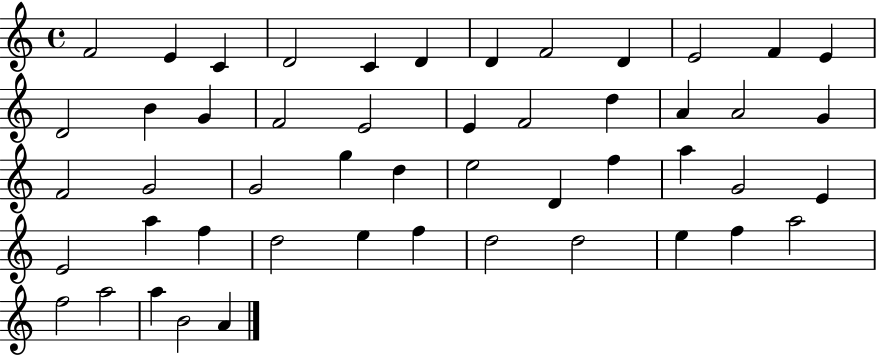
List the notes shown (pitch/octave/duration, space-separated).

F4/h E4/q C4/q D4/h C4/q D4/q D4/q F4/h D4/q E4/h F4/q E4/q D4/h B4/q G4/q F4/h E4/h E4/q F4/h D5/q A4/q A4/h G4/q F4/h G4/h G4/h G5/q D5/q E5/h D4/q F5/q A5/q G4/h E4/q E4/h A5/q F5/q D5/h E5/q F5/q D5/h D5/h E5/q F5/q A5/h F5/h A5/h A5/q B4/h A4/q